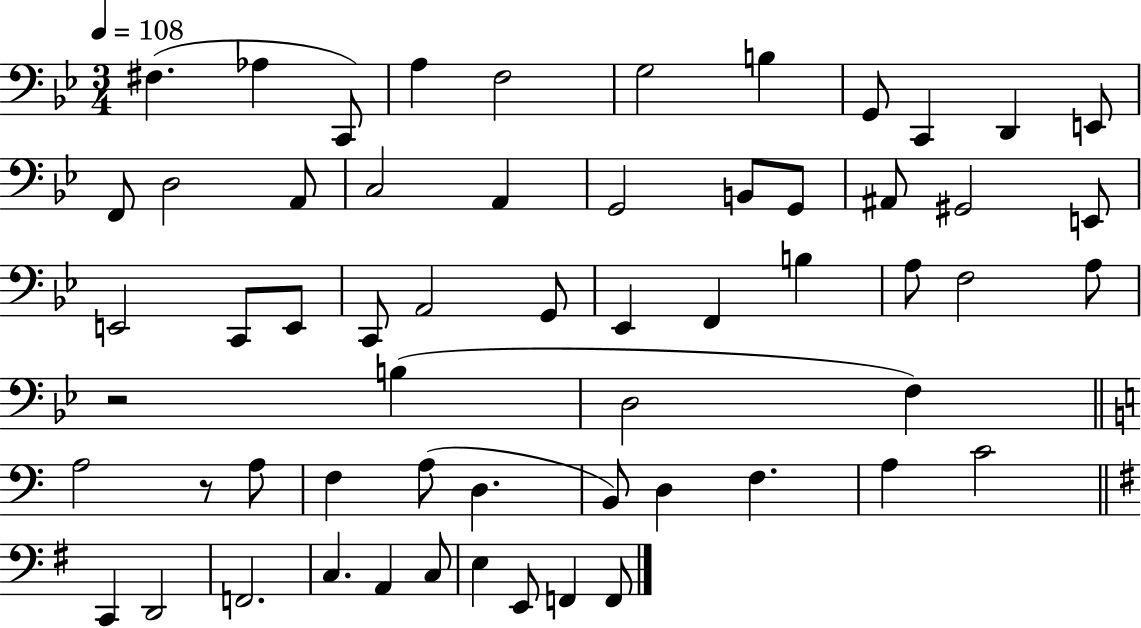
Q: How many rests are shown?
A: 2